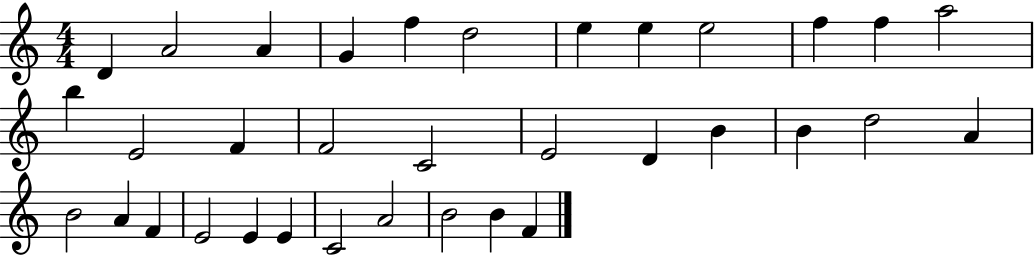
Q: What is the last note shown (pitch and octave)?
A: F4